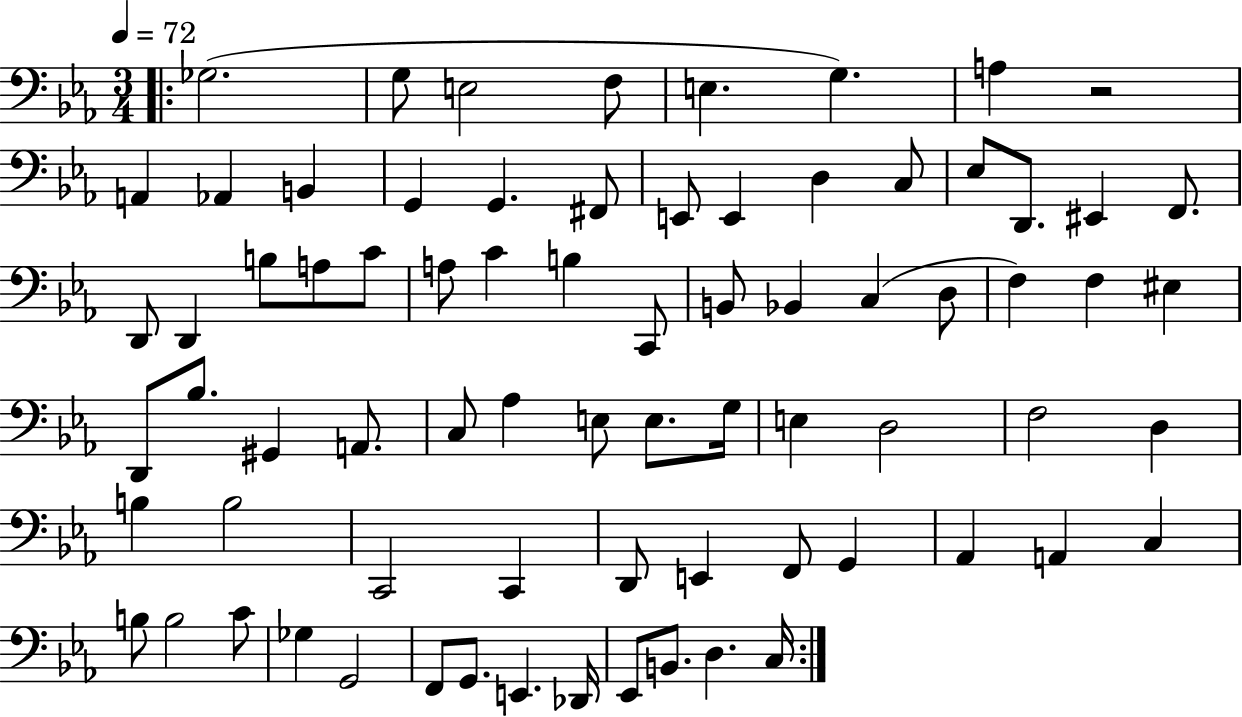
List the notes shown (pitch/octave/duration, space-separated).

Gb3/h. G3/e E3/h F3/e E3/q. G3/q. A3/q R/h A2/q Ab2/q B2/q G2/q G2/q. F#2/e E2/e E2/q D3/q C3/e Eb3/e D2/e. E#2/q F2/e. D2/e D2/q B3/e A3/e C4/e A3/e C4/q B3/q C2/e B2/e Bb2/q C3/q D3/e F3/q F3/q E#3/q D2/e Bb3/e. G#2/q A2/e. C3/e Ab3/q E3/e E3/e. G3/s E3/q D3/h F3/h D3/q B3/q B3/h C2/h C2/q D2/e E2/q F2/e G2/q Ab2/q A2/q C3/q B3/e B3/h C4/e Gb3/q G2/h F2/e G2/e. E2/q. Db2/s Eb2/e B2/e. D3/q. C3/s